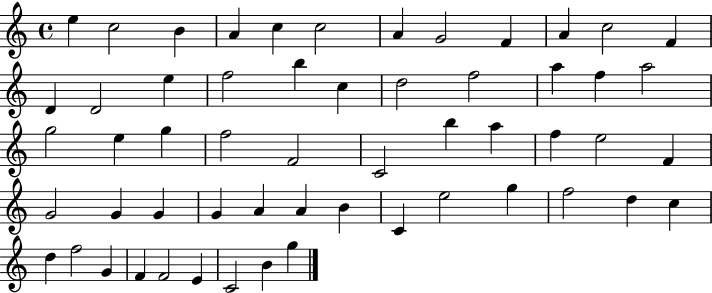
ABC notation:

X:1
T:
M:C
L:1/8
K:C
e2 c4 B2 | A2 c2 c4 | A2 G4 F2 | A2 c4 F2 |
D2 D4 e2 | f4 b2 c2 | d4 f4 | a2 f2 a4 |
g4 e2 g2 | f4 F4 | C4 b2 a2 | f2 e4 F2 |
G4 G2 G2 | G2 A2 A2 B2 | C2 e4 g2 | f4 d2 c2 |
d2 f4 G2 | F2 F4 E2 | C4 B2 g2 |]